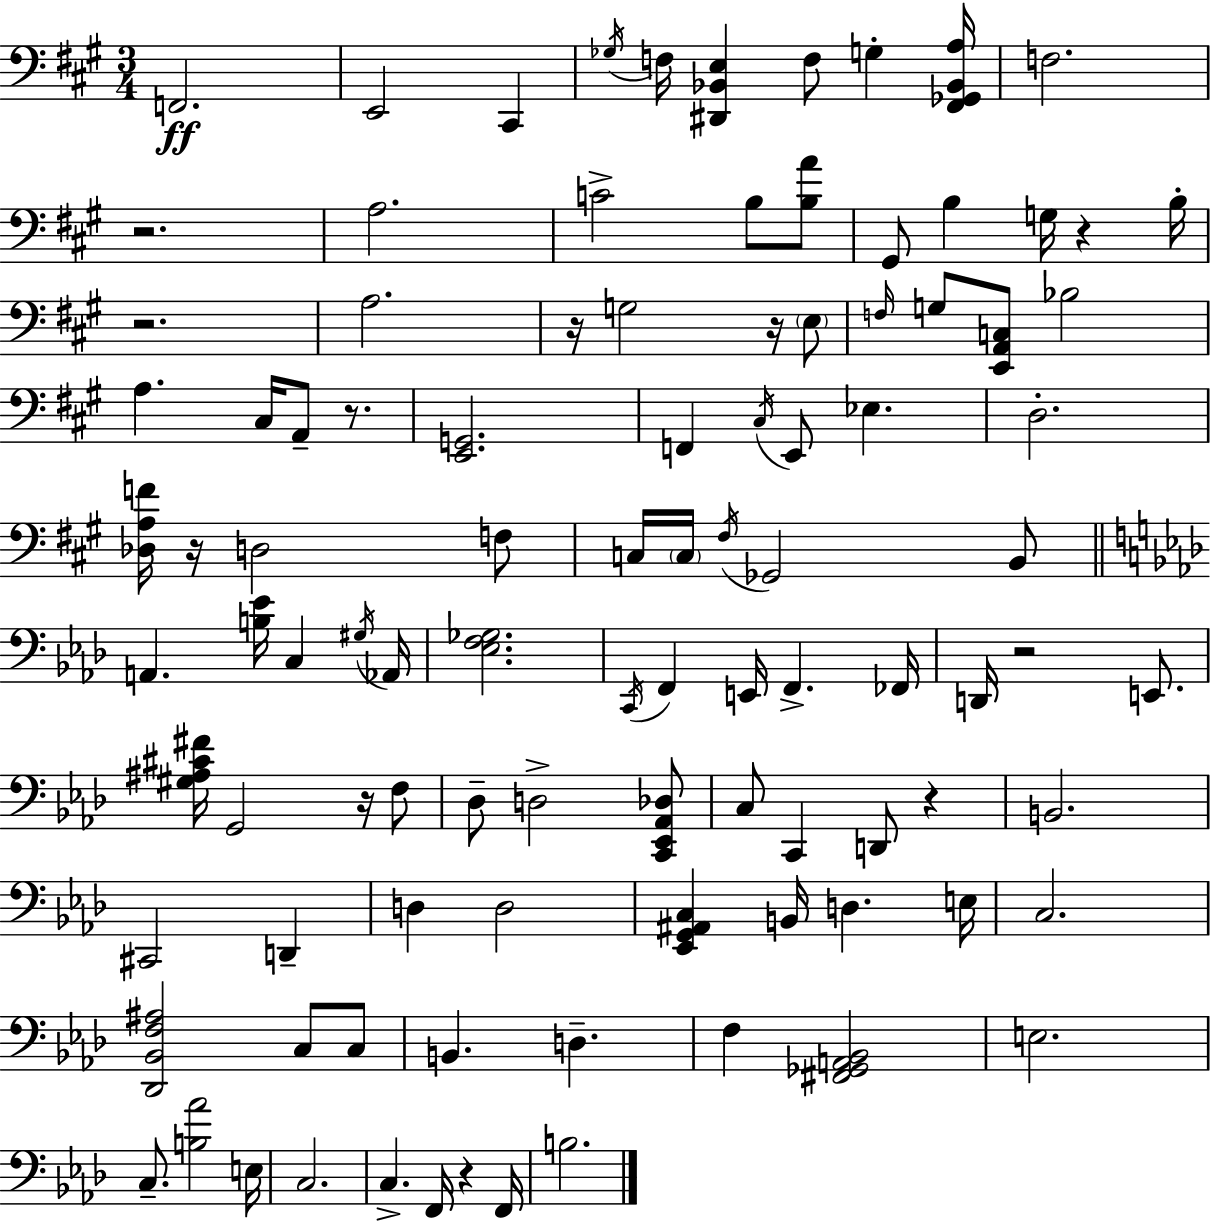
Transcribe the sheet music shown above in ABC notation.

X:1
T:
M:3/4
L:1/8
K:A clef=bass
!ff!=F,,6 | E,,4 C,,2 | {/_G,/2} =F,/2 [^D,,_B,,E,]2 =F, .=G,2 [^F,,_G,,_B,,A,]/2 | =F,6 |
z6 | A,6 | !accent!=C4 B, [B,A] | G,, B,2 =G,/2 z2 .B,/2 |
z6 | A,6 | z/2 =G,4 z/2 E, | {=F,/2} =G, [E,,A,,=C,] _B,4 |
A,3 C,/2 !tenuto!A,, z3/2 | [E,,=G,,]6 | =F,,2 {/C,/2} E,, _E,3 | .D,6 |
[_D,A,=F]/2 z/2 =D,4 =F, | =C,/2 =C,/2 {/F,/2} _G,,4 B,, ||
K:Ab clef=bass
=A,,3 [=B,E]/2 C,2 {/^G,/2} _A,,/2 | [E,F,_G,]6 | {/C,,/2} F,,2 =E,,/2 !accent!F,,3 _F,,/2 | =D,,/2 z4 =E,,3/2 |
[^G,^A,^C^F]/2 =G,,4 z/2 =F, | !tenuto!D, !accent!=D,4 [C,,E,,A,,_D,] | C, C,,2 =D,, z2 | =B,,6 |
^C,,4 !tenuto!=D,,2 | =D,2 =D,4 | [E,,G,,^A,,C,]2 =B,,/2 =D,3 =E,/2 | C,6 |
[D,,B,,F,^A,]4 C, C, | =B,,3 !tenuto!=D,3 | F,2 [^F,,_G,,=A,,B,,]4 | =E,6 |
!tenuto!C,3/2 [=B,A]4 =E,/2 | C,6 | !accent!C,3 F,,/2 z2 F,,/2 | =B,6 |]